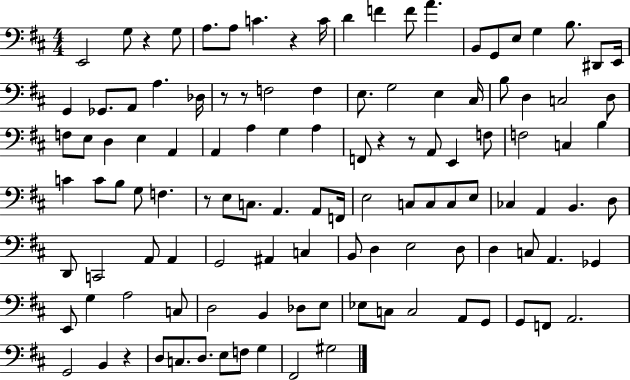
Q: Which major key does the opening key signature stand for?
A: D major